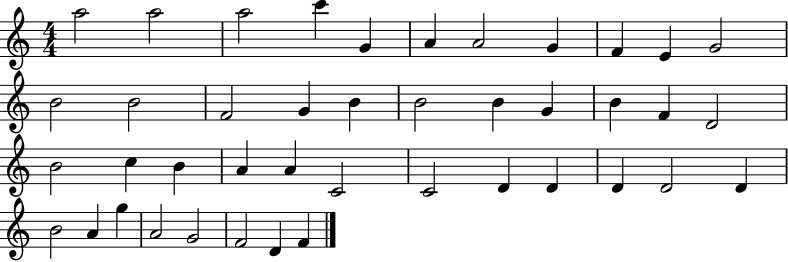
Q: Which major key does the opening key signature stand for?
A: C major